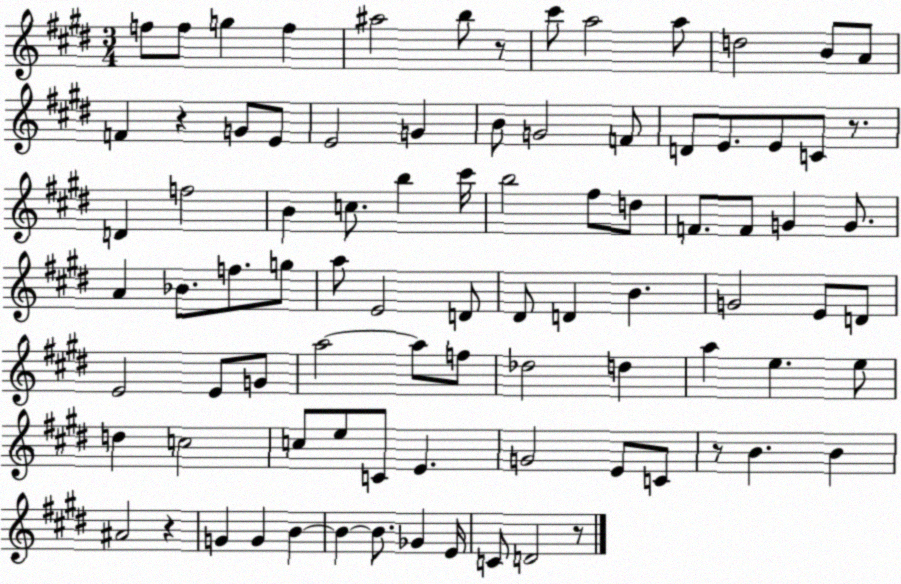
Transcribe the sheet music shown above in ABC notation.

X:1
T:
M:3/4
L:1/8
K:E
=f =f =g2 =f2 | ^a4 b z | c' a4 a | =d4 B A |
=F2 z2 =G E | E4 =G2 | B =G4 =F | =D E3/2 E =C z3/2 |
=D2 =f4 | B2 =c3/2 b2 ^c'/2 | b4 f =d | =F3/2 =F =G2 =G3/2 |
A2 _B3/2 =f3/2 =g | a E4 =D | D =D2 B3 | =G4 E =D |
E4 E =G | a4- a =f | _d4 =d2 | a2 e3 e |
=d2 =c4 | =c e =C E3 | =G4 E =C | z B3 B2 |
^A4 z2 | =G2 =G2 B2- | B2- B3/2 _G2 E/2 | =C =D4 z |]